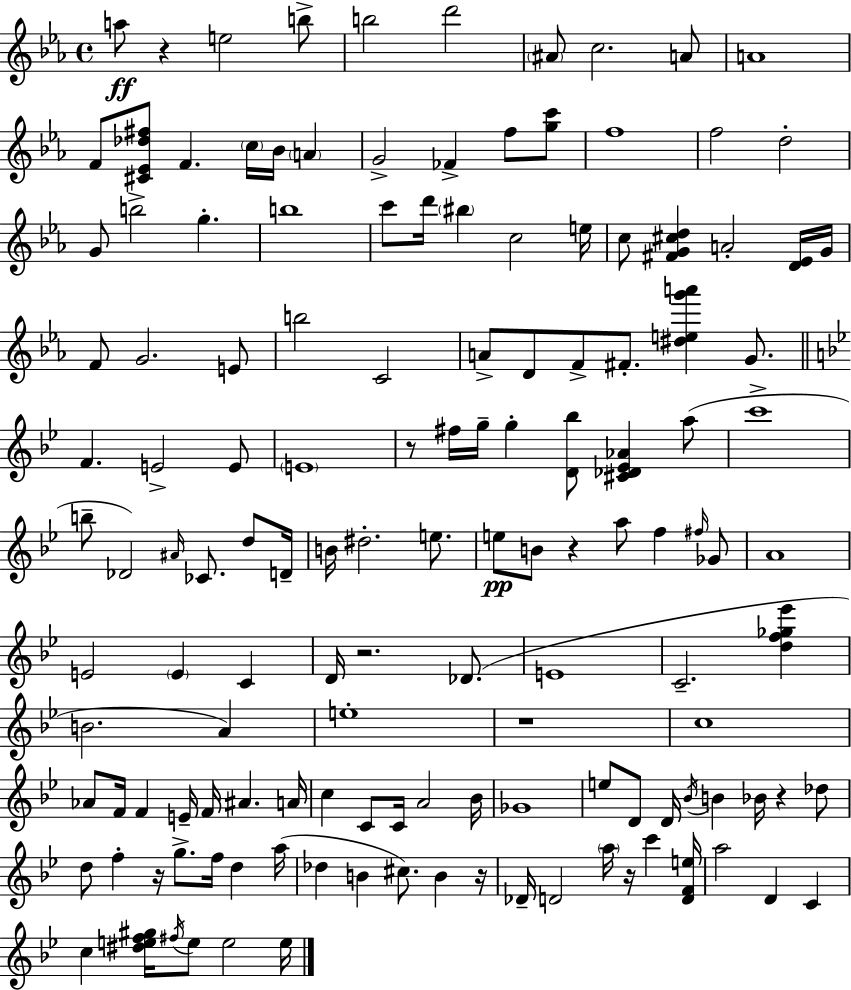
{
  \clef treble
  \time 4/4
  \defaultTimeSignature
  \key c \minor
  a''8\ff r4 e''2 b''8-> | b''2 d'''2 | \parenthesize ais'8 c''2. a'8 | a'1 | \break f'8 <cis' ees' des'' fis''>8 f'4. \parenthesize c''16 bes'16 \parenthesize a'4 | g'2-> fes'4-> f''8 <g'' c'''>8 | f''1 | f''2 d''2-. | \break g'8 b''2-> g''4.-. | b''1 | c'''8 d'''16 \parenthesize bis''4 c''2 e''16 | c''8 <fis' g' cis'' d''>4 a'2-. <d' ees'>16 g'16 | \break f'8 g'2. e'8 | b''2 c'2 | a'8-> d'8 f'8-> fis'8.-. <dis'' e'' g''' a'''>4 g'8. | \bar "||" \break \key bes \major f'4. e'2-> e'8 | \parenthesize e'1 | r8 fis''16 g''16-- g''4-. <d' bes''>8 <cis' des' ees' aes'>4 a''8( | c'''1-> | \break b''8-- des'2) \grace { ais'16 } ces'8. d''8 d'16-- | b'16 dis''2.-. e''8. | e''8\pp b'8 r4 a''8 f''4 \grace { fis''16 } ges'8 | a'1 | \break e'2 \parenthesize e'4 c'4 | d'16 r2. des'8.( | e'1 | c'2.-- <d'' f'' ges'' ees'''>4 | \break b'2. a'4) | e''1-. | r1 | c''1 | \break aes'8 f'16 f'4 e'16-- f'16 ais'4. a'16 | c''4 c'8 c'16 a'2 bes'16 | ges'1 | e''8 d'8 d'16 \acciaccatura { bes'16 } b'4 bes'16 r4 des''8 | \break d''8 f''4-. r16 g''8.-> f''16 d''4 a''16( | des''4 b'4 cis''8.) b'4 r16 | des'16-- d'2 \parenthesize a''16 r16 c'''4 <d' f' e''>16 | a''2 d'4 c'4 | \break c''4 <dis'' e'' f'' gis''>16 \acciaccatura { fis''16 } e''8 e''2 e''16 | \bar "|."
}